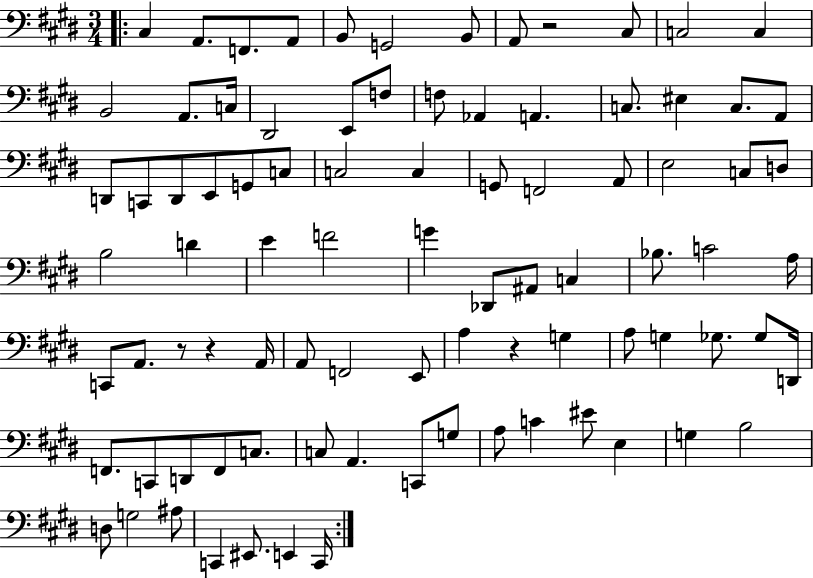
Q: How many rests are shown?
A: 4